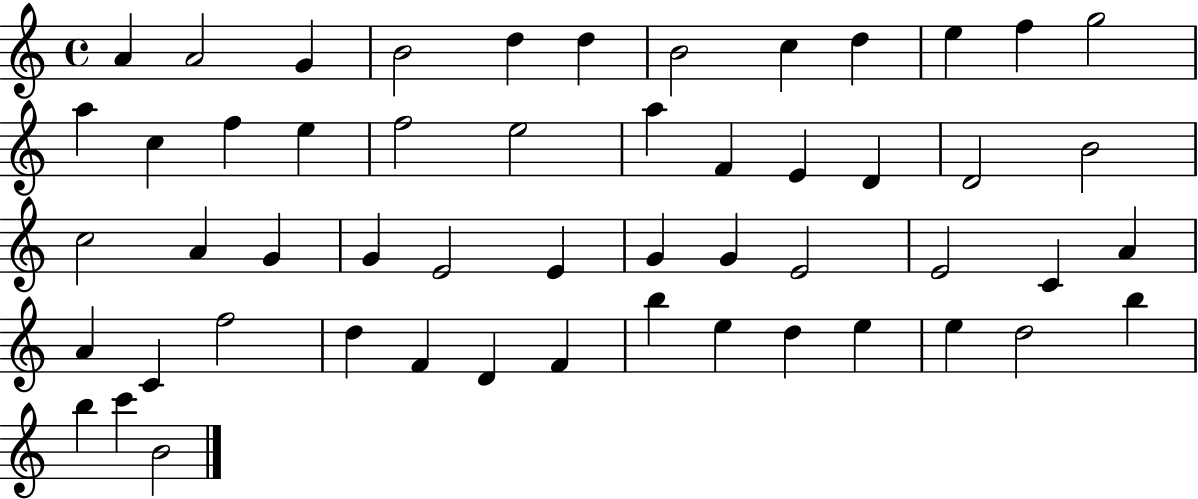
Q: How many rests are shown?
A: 0